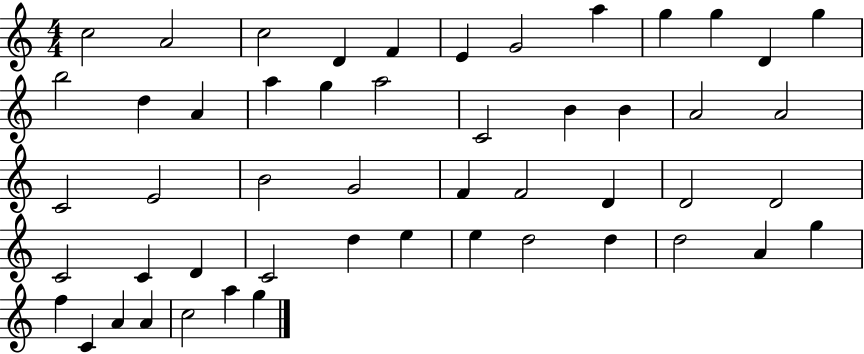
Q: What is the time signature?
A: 4/4